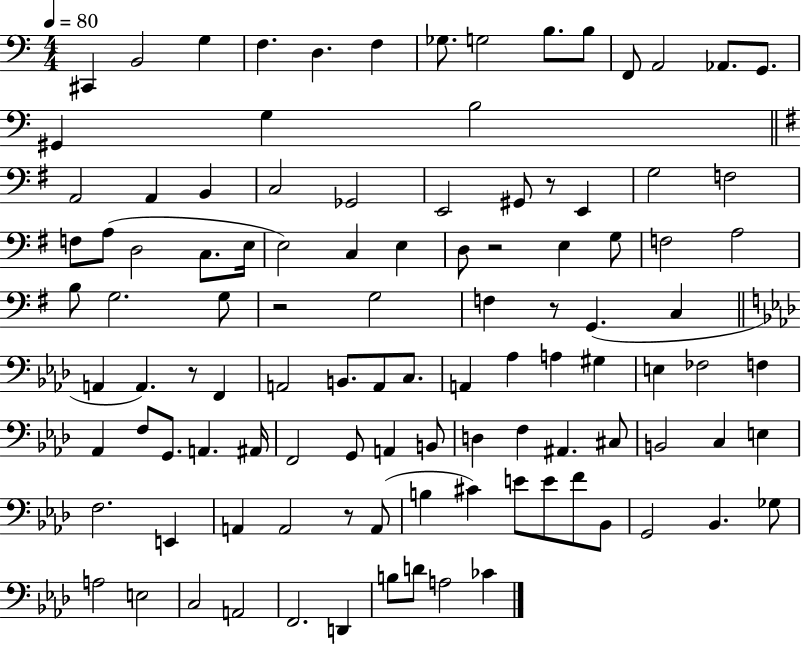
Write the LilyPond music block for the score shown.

{
  \clef bass
  \numericTimeSignature
  \time 4/4
  \key c \major
  \tempo 4 = 80
  cis,4 b,2 g4 | f4. d4. f4 | ges8. g2 b8. b8 | f,8 a,2 aes,8. g,8. | \break gis,4 g4 b2 | \bar "||" \break \key e \minor a,2 a,4 b,4 | c2 ges,2 | e,2 gis,8 r8 e,4 | g2 f2 | \break f8 a8( d2 c8. e16 | e2) c4 e4 | d8 r2 e4 g8 | f2 a2 | \break b8 g2. g8 | r2 g2 | f4 r8 g,4.( c4 | \bar "||" \break \key aes \major a,4 a,4.) r8 f,4 | a,2 b,8. a,8 c8. | a,4 aes4 a4 gis4 | e4 fes2 f4 | \break aes,4 f8 g,8. a,4. ais,16 | f,2 g,8 a,4 b,8 | d4 f4 ais,4. cis8 | b,2 c4 e4 | \break f2. e,4 | a,4 a,2 r8 a,8( | b4 cis'4) e'8 e'8 f'8 bes,8 | g,2 bes,4. ges8 | \break a2 e2 | c2 a,2 | f,2. d,4 | b8 d'8 a2 ces'4 | \break \bar "|."
}